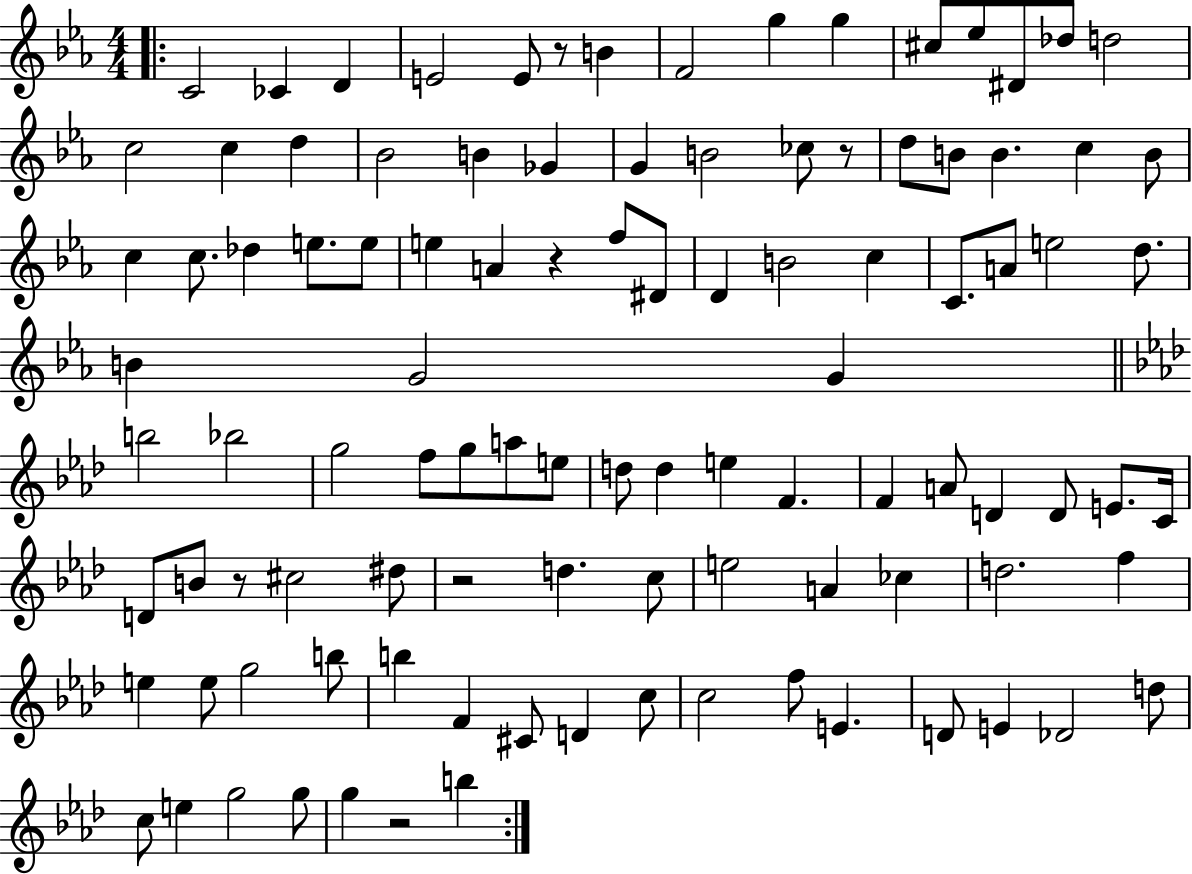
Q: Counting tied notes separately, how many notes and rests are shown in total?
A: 103